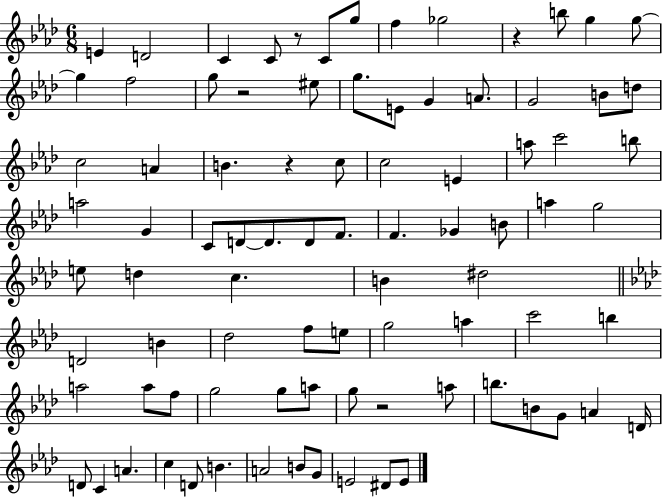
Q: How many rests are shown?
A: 5